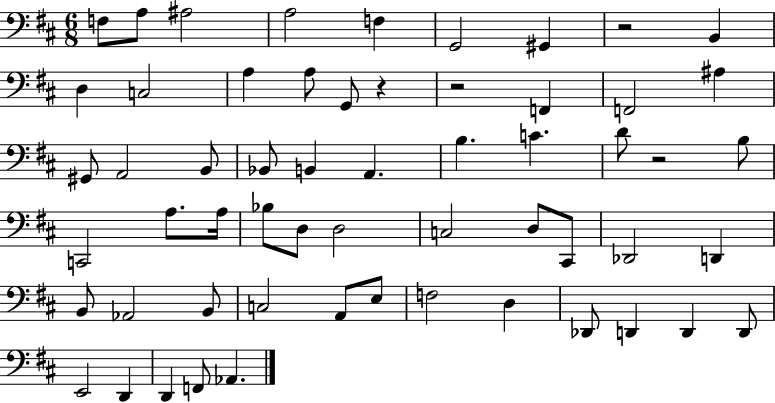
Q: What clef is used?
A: bass